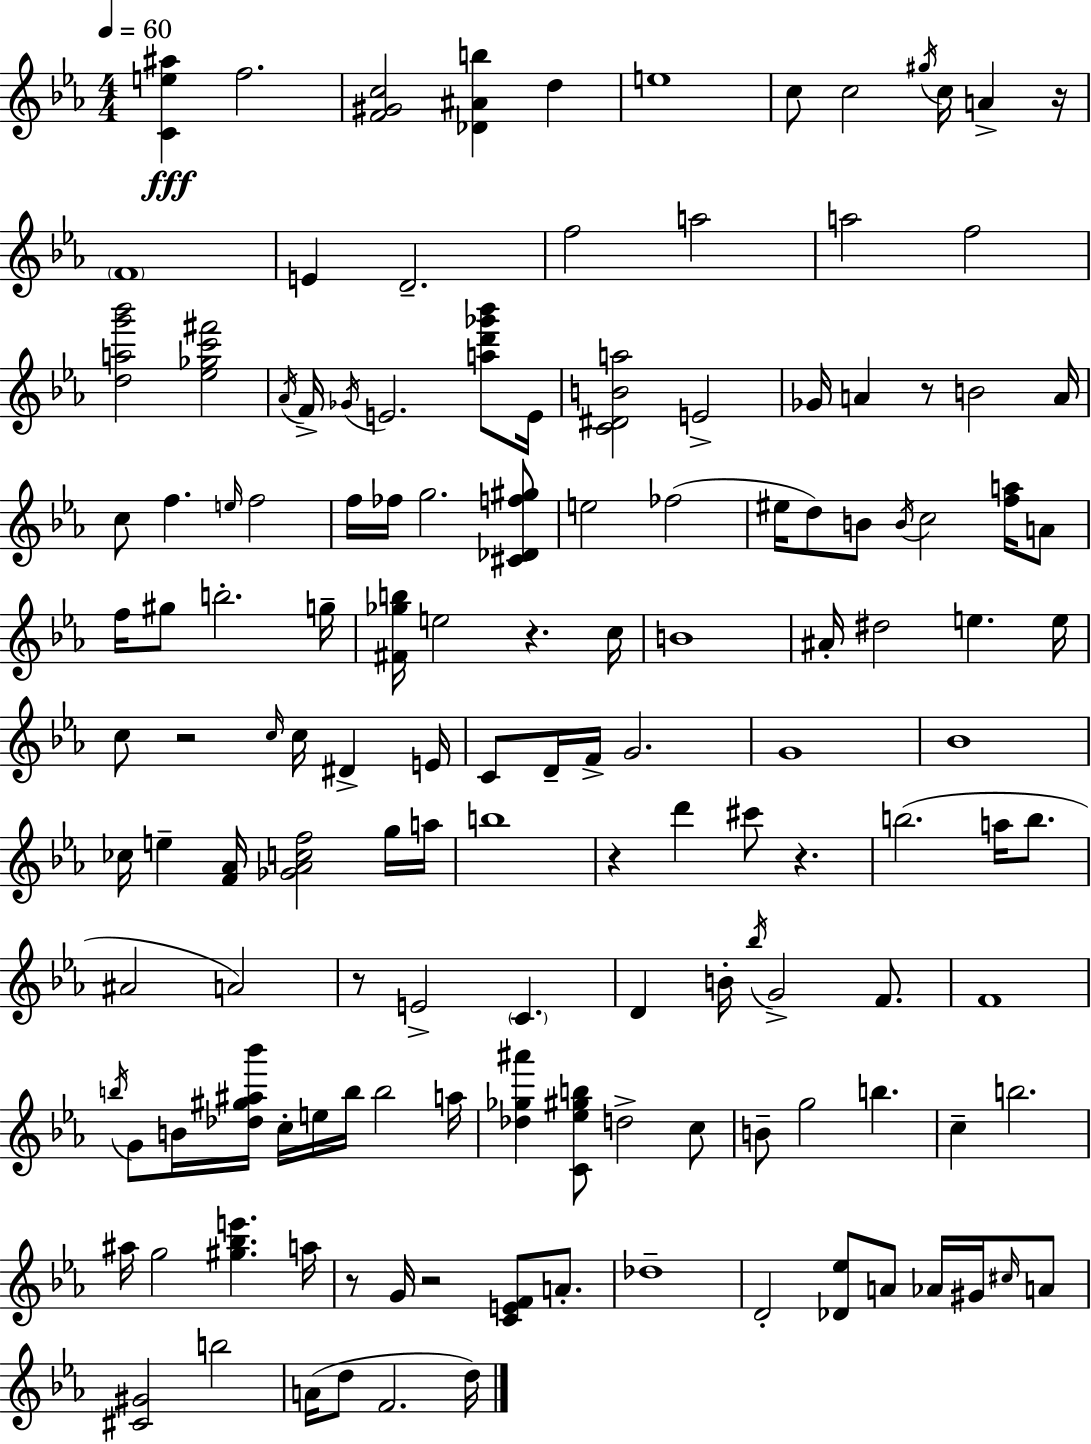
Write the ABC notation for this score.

X:1
T:
M:4/4
L:1/8
Q:1/4=60
K:Cm
!fff![C=e^a]2 f6 | [F^Gc]4 [_D^A=b]2 =d2 | =e8 | c c4 {/^g/2} c/2 !accent!=A2 z/2 |
F8 | =E2 !tenuto!D6 | f4 =a4 | =a4 f4 |
[d=ag'b']4 [e_gc'^f']4 | {/A/2} !accent!F/2 {/_G/2} =E6 [=ad'_g'b'] =E/2 | [C^D=B=a]4 !accent!=E4 | _G/2 =A2 z =B4 =A/2 |
c f3 {=e/2} f4 | f/2 _f/2 g6 [^C_D=f^g] | =e4 (_f4 | ^e/2 d) =B {/=B/2} c4 [f=a]/2 =A |
f/2 ^g .=b6 !tenuto!=g/2 | [^F_g=b]/2 =e4 z3 c/2 | =B8 | .^A/2 ^d4 =e3 =e/2 |
c z4 {c/2} c/2 !accent!^D2 =E/2 | C !tenuto!D/2 !accent!F/2 G6 | G8 | B8 |
_c/2 !tenuto!=e2 [FA]/2 [_GA=cf]4 =g/2 =a/2 | =b8 | z2 d'2 ^c' z3 | (=b6 =a/2 =b3/2 |
^A4 =A4) | z !accent!=E4 C3 | D2 .=B/2 {/_b/2} !accent!G4 F3/2 | F8 |
{/=b/2} G =B/2 [_d^g^a_b']/2 .c/2 =e/2 =b/2 =b4 =a/2 | [_d_g^a']2 [Ce^g=b] !accent!=d4 c | !tenuto!=B g4 =b3 | !tenuto!c2 =b6 |
^a/2 g4 [^gb=e']3 =a/2 | z G/2 z4 [C=EF] .=A3/2 | !tenuto!_d8 | .D4 [_De] =A _A/2 ^G/2 {^c/2} =A |
[^C^G]4 =b4 | (=A/2 d F6 d/2) |]